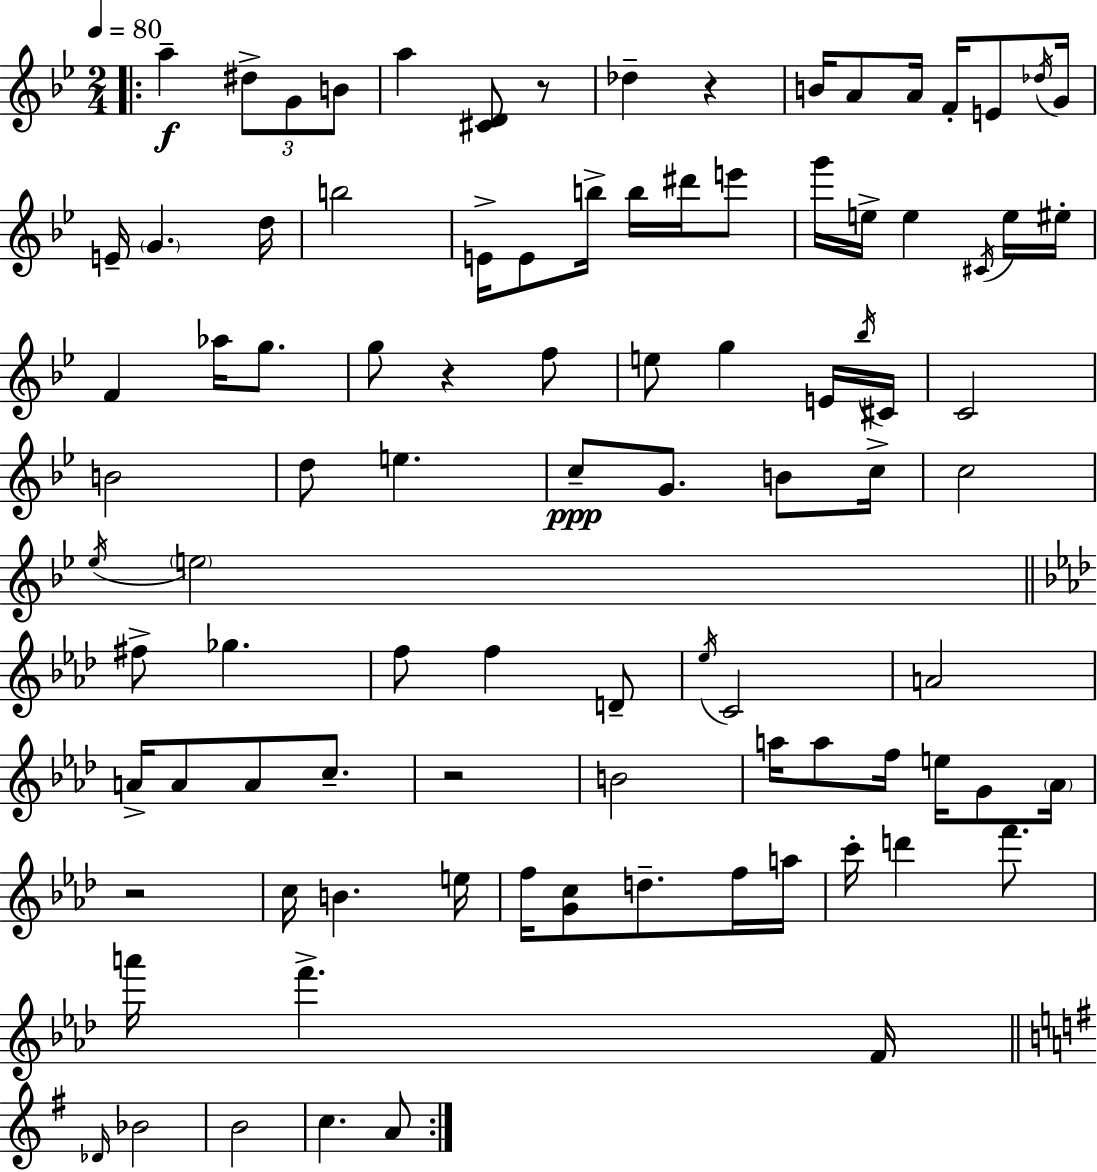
X:1
T:
M:2/4
L:1/8
Q:1/4=80
K:Bb
|: !f!!tenuto!a2 (3!accent!^d G =B | a2 [^CD] z | !tenuto!_d2 z2 | =B/2 A A/2 .F/2 =E {/_d/2} G/2 |
!tenuto!=E/2 G3 d/2 | =b4 | !accent!=E/2 =E !accent!=b/2 =b/2 ^d'/2 =e' | g'/2 !accent!=e/2 =e2 {/^C/2} =e/2 .^e/2 |
F2 _a/2 g3/2 | g z2 f | =e g2 =E/2 {/b/2} ^C/2 | C4 |
=B4 | d =e3 | !ppp!!tenuto!c G3/2 =B !accent!c/2 | c4 |
{/e/2} =e4 ||
K:Ab
!accent!^f _g3 | f f2 !tenuto!=D | {/e/2} C4 | =A4 |
!accent!=A/2 =A =A !tenuto!c3/2 | z4 | =B4 | =a/2 =a f/2 =e/2 G _A/2 |
z4 | c/2 =B3 =e/2 | f/2 [Gc] !tenuto!=d3/2 f/2 =a/2 | .c'/2 =d'2 f'3/2 |
=a'/2 !accent!f'3 F/2 ||
K:G
{_D/2} _B4 | B4 | c3 A :|